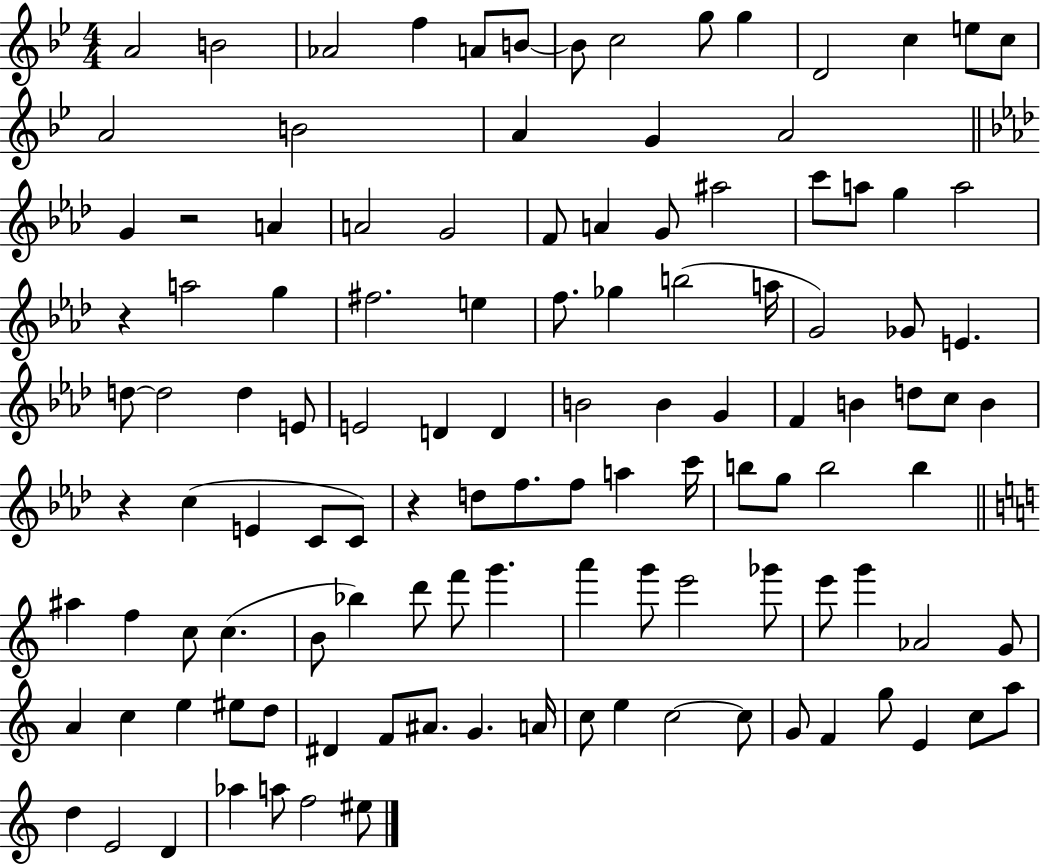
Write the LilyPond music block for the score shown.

{
  \clef treble
  \numericTimeSignature
  \time 4/4
  \key bes \major
  a'2 b'2 | aes'2 f''4 a'8 b'8~ | b'8 c''2 g''8 g''4 | d'2 c''4 e''8 c''8 | \break a'2 b'2 | a'4 g'4 a'2 | \bar "||" \break \key aes \major g'4 r2 a'4 | a'2 g'2 | f'8 a'4 g'8 ais''2 | c'''8 a''8 g''4 a''2 | \break r4 a''2 g''4 | fis''2. e''4 | f''8. ges''4 b''2( a''16 | g'2) ges'8 e'4. | \break d''8~ d''2 d''4 e'8 | e'2 d'4 d'4 | b'2 b'4 g'4 | f'4 b'4 d''8 c''8 b'4 | \break r4 c''4( e'4 c'8 c'8) | r4 d''8 f''8. f''8 a''4 c'''16 | b''8 g''8 b''2 b''4 | \bar "||" \break \key c \major ais''4 f''4 c''8 c''4.( | b'8 bes''4) d'''8 f'''8 g'''4. | a'''4 g'''8 e'''2 ges'''8 | e'''8 g'''4 aes'2 g'8 | \break a'4 c''4 e''4 eis''8 d''8 | dis'4 f'8 ais'8. g'4. a'16 | c''8 e''4 c''2~ c''8 | g'8 f'4 g''8 e'4 c''8 a''8 | \break d''4 e'2 d'4 | aes''4 a''8 f''2 eis''8 | \bar "|."
}